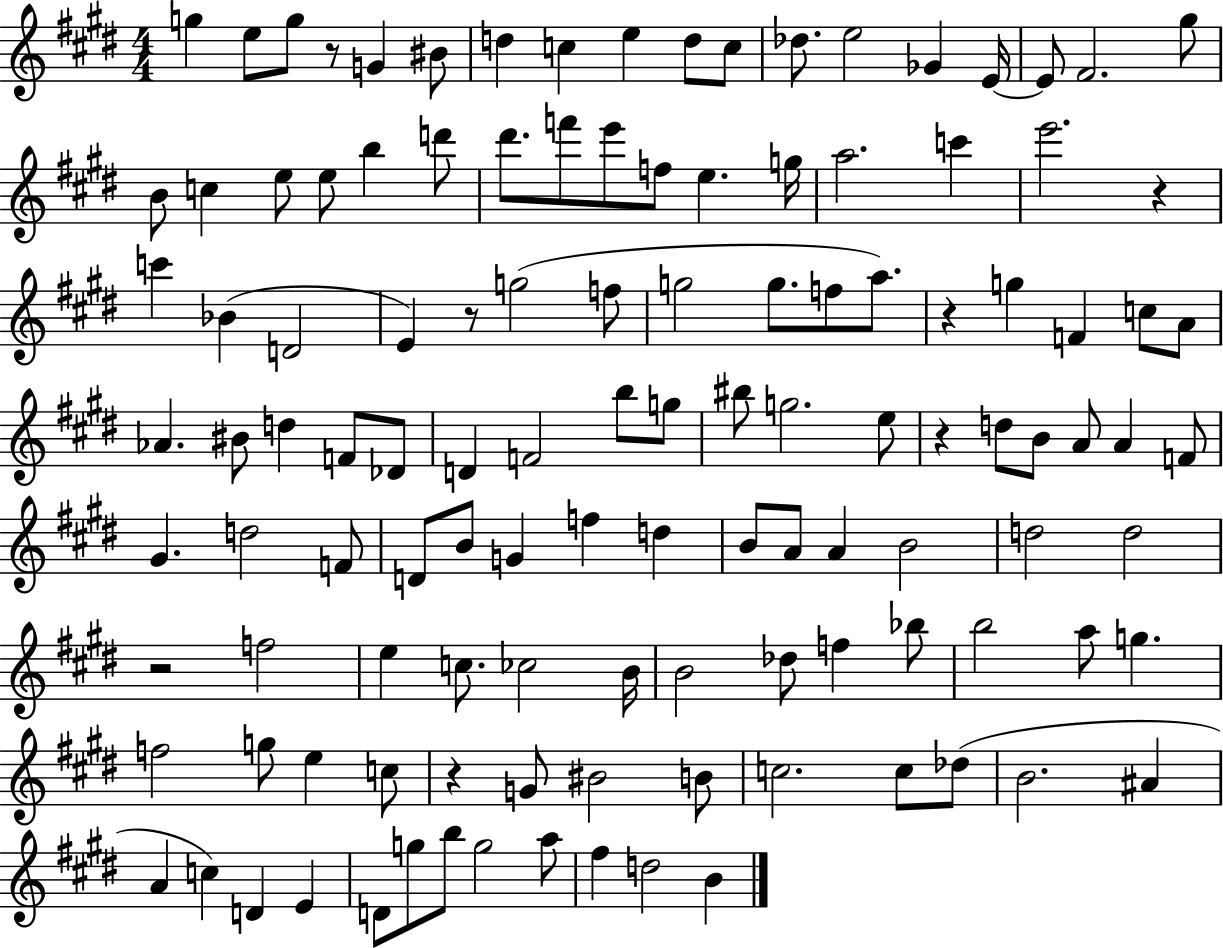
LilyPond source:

{
  \clef treble
  \numericTimeSignature
  \time 4/4
  \key e \major
  g''4 e''8 g''8 r8 g'4 bis'8 | d''4 c''4 e''4 d''8 c''8 | des''8. e''2 ges'4 e'16~ | e'8 fis'2. gis''8 | \break b'8 c''4 e''8 e''8 b''4 d'''8 | dis'''8. f'''8 e'''8 f''8 e''4. g''16 | a''2. c'''4 | e'''2. r4 | \break c'''4 bes'4( d'2 | e'4) r8 g''2( f''8 | g''2 g''8. f''8 a''8.) | r4 g''4 f'4 c''8 a'8 | \break aes'4. bis'8 d''4 f'8 des'8 | d'4 f'2 b''8 g''8 | bis''8 g''2. e''8 | r4 d''8 b'8 a'8 a'4 f'8 | \break gis'4. d''2 f'8 | d'8 b'8 g'4 f''4 d''4 | b'8 a'8 a'4 b'2 | d''2 d''2 | \break r2 f''2 | e''4 c''8. ces''2 b'16 | b'2 des''8 f''4 bes''8 | b''2 a''8 g''4. | \break f''2 g''8 e''4 c''8 | r4 g'8 bis'2 b'8 | c''2. c''8 des''8( | b'2. ais'4 | \break a'4 c''4) d'4 e'4 | d'8 g''8 b''8 g''2 a''8 | fis''4 d''2 b'4 | \bar "|."
}